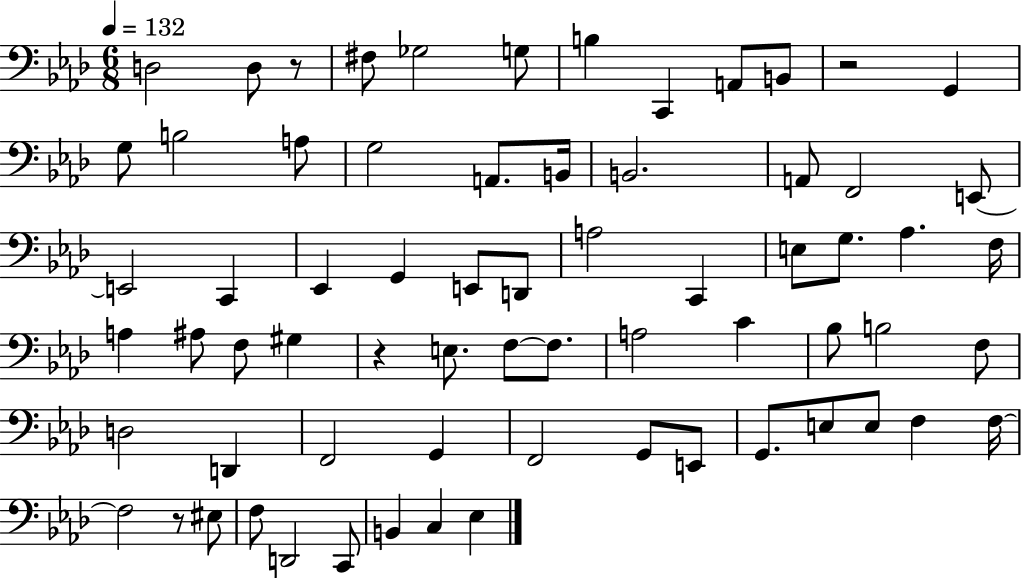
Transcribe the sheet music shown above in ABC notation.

X:1
T:
M:6/8
L:1/8
Q:1/4=132
K:Ab clef=bass
=D,4 =D, z | ^F, _G,4 =G, | =B,2 C,,2 =A,, =B,, | z4 G,,2 |
G, =B,4 =A, | G,4 =A,,3/2 =B,,/2 | =B,,6 | =A,, F,,4 =E,,- |
=E,,4 C,,2 | E,,2 G,,2 =E,, =D,, | =A,4 C,,2 | =E, G,3/2 A,3 F,/2 |
=A,2 ^A, F, ^G,2 | z2 =E,3/2 F,- F,3/2 | =A,4 C2 | B, =B,4 F, |
=D,4 =D,,2 | F,,4 G,,2 | F,,4 G,, =E,, | G,,3/2 =E, =E, F,2 F,/2- |
F,4 z ^E, | F, =D,,4 C,, | =B,,2 C,2 E,2 |]